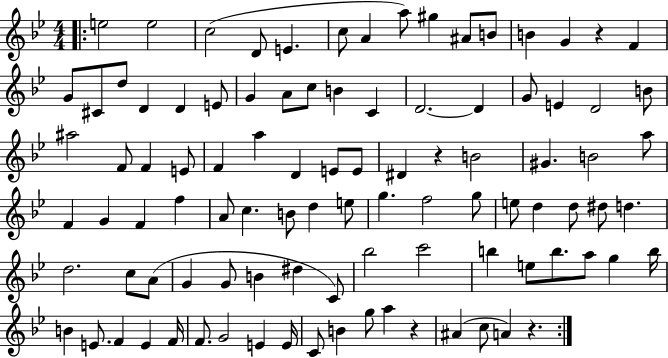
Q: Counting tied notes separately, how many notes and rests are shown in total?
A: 98